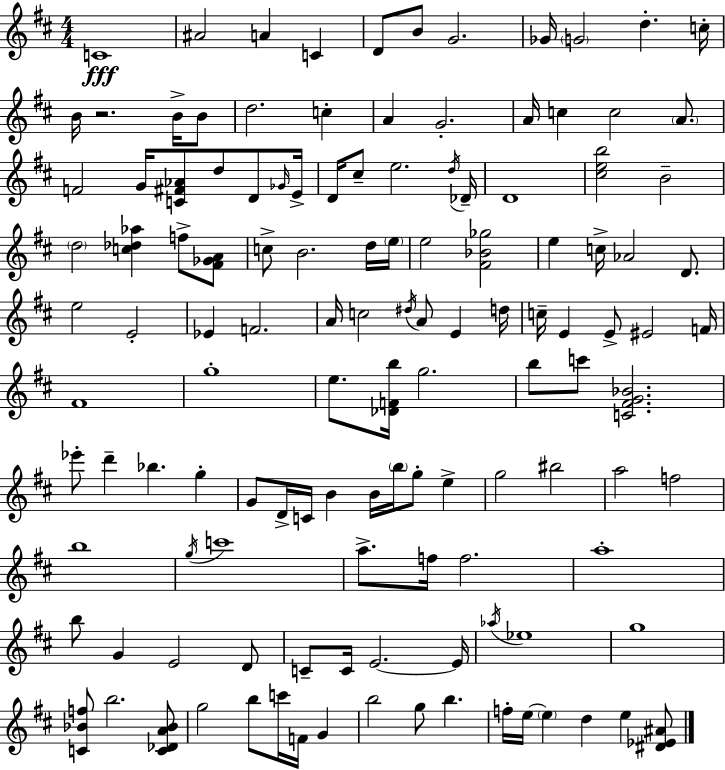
X:1
T:
M:4/4
L:1/8
K:D
!fff!=C8 | ^A4 =A2 =C2 | D B G6 | _G/2 =G4 .d3 .=c/2 |
B/2 z6 !accent!B/2 B | d6 .=c2 | A2 .G6 | A/2 =c2 =c4 A3/2 |
=F4 G/2 [=C^F_A] d D {_G/2} !accent!E/2 | D/2 !tenuto!c e6 {/d/2} !tenuto!_D/2 | D8 | [ceb]4 !tenuto!B4 |
d4 [=c_d_a]2 !accent!=f [^F_G=A] | !accent!=c B6 d/2 e/2 | e4 [F_B_g]4 | e2 !accent!=c/2 _A4 D3/2 |
e4 .E4 | _E2 =F6 | A/2 =c4 {/^d/2} A E2 =d/2 | !tenuto!=c/2 E2 !accent!E ^E4 =F/2 |
F8 | .g8 | e3/2 [_D=Fb]/2 g6 | b =c' [=CFG_B]6 |
._e' !tenuto!d'2 _b3 .g2 | G !accent!D/2 =C/2 B2 B/2 b/2 .g !accent!e2 | g4 ^b4 | a4 =f4 |
b8 | {/g/2} =c'8 | !accent!a3/2 =f/2 =f6 | .a8 |
b G2 E4 D | !tenuto!=C =C/2 E6- E/2 | {/_a/2} _e8 | g8 |
[=C_B=f] =b6 [=C_DA_B] | g4 b =c'/2 =F/2 G2 | b4 g b3 | .=f/2 e/2- e2 d2 e2 [^D_E^A] |]